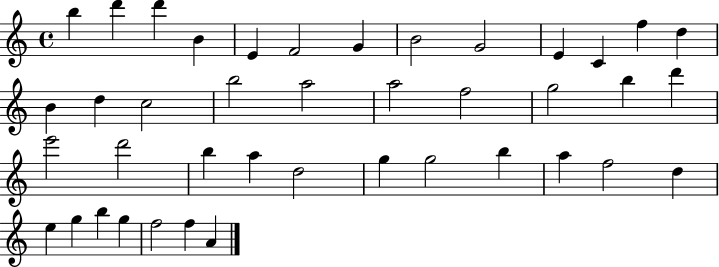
X:1
T:
M:C
L:1/8
K:C
b2 d'2 d'2 B2 | E2 F4 G2 | B4 G4 | E2 C2 f2 d2 |
B2 d2 c4 | b4 a4 | a4 f4 | g4 b2 d'2 |
e'4 d'4 | b2 a2 d4 | g2 g4 b2 | a2 f4 d2 |
e2 g2 b2 g2 | f4 f2 A2 |]